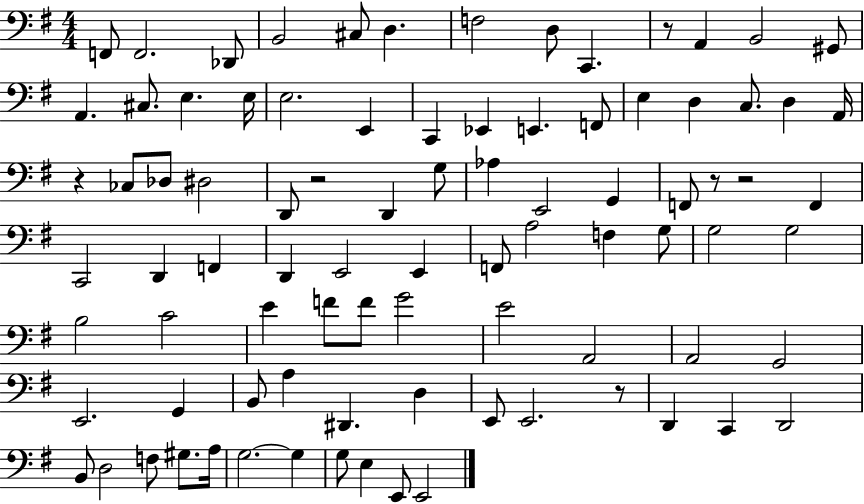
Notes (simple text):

F2/e F2/h. Db2/e B2/h C#3/e D3/q. F3/h D3/e C2/q. R/e A2/q B2/h G#2/e A2/q. C#3/e. E3/q. E3/s E3/h. E2/q C2/q Eb2/q E2/q. F2/e E3/q D3/q C3/e. D3/q A2/s R/q Cb3/e Db3/e D#3/h D2/e R/h D2/q G3/e Ab3/q E2/h G2/q F2/e R/e R/h F2/q C2/h D2/q F2/q D2/q E2/h E2/q F2/e A3/h F3/q G3/e G3/h G3/h B3/h C4/h E4/q F4/e F4/e G4/h E4/h A2/h A2/h G2/h E2/h. G2/q B2/e A3/q D#2/q. D3/q E2/e E2/h. R/e D2/q C2/q D2/h B2/e D3/h F3/e G#3/e. A3/s G3/h. G3/q G3/e E3/q E2/e E2/h